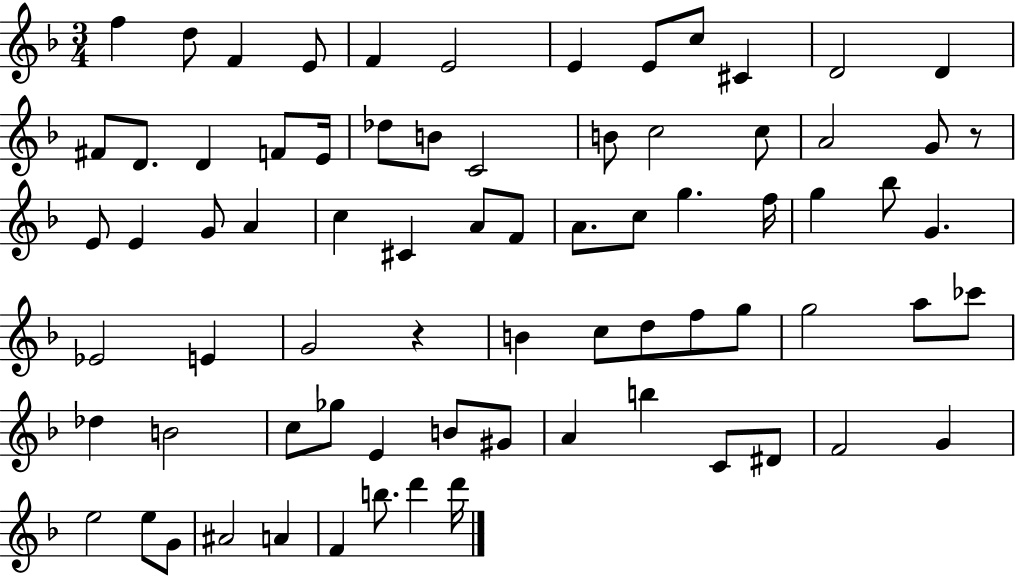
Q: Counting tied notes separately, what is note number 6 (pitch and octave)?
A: E4